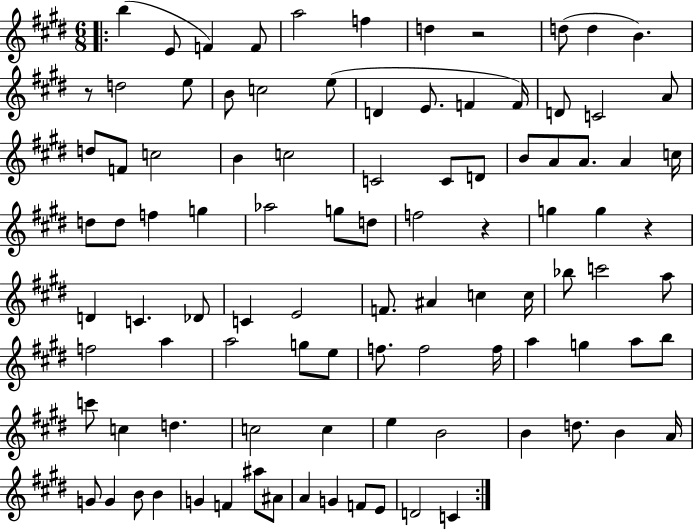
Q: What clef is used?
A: treble